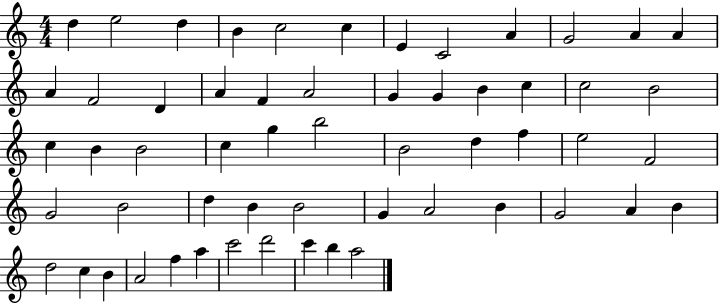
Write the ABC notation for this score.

X:1
T:
M:4/4
L:1/8
K:C
d2 e4 d2 | B2 c4 c2 | E2 C4 A2 | G4 A2 A2 |
A2 F4 D2 | A2 F2 A4 | G2 G2 B2 c2 | c4 B4 |
c2 B2 B4 | c2 g2 b4 | B4 d2 f2 | e4 F4 |
G4 B4 | d2 B2 B4 | G2 A4 B2 | G4 A2 B2 |
d4 c2 B2 | A4 f2 a2 | c'4 d'4 | c'2 b2 a4 |]